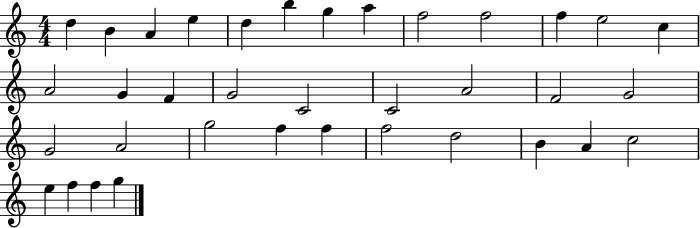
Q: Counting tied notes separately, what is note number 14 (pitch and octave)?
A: A4